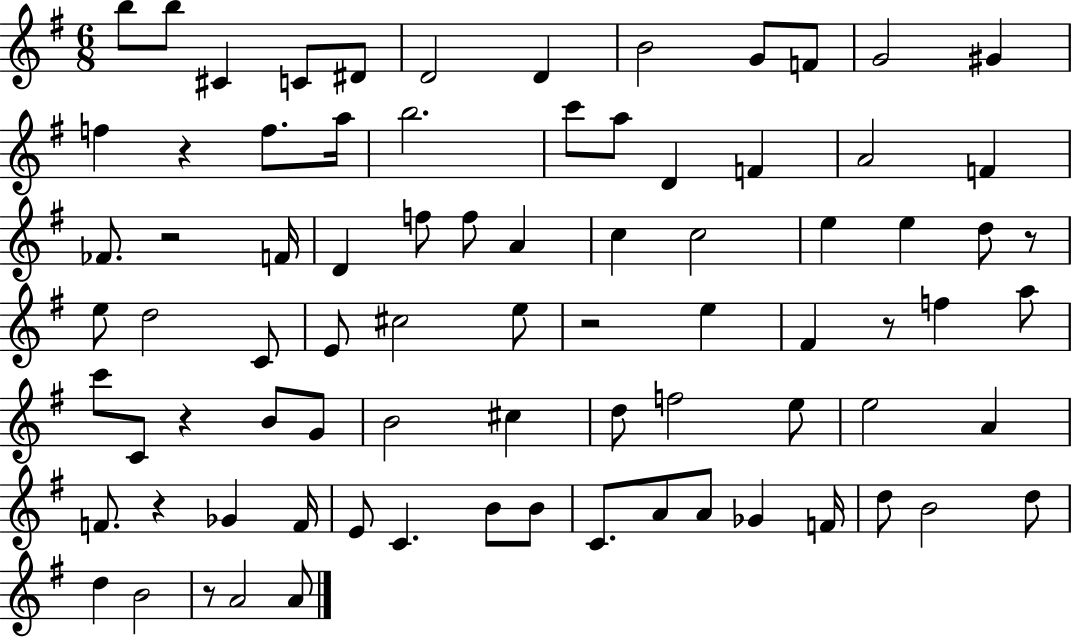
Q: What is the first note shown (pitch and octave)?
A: B5